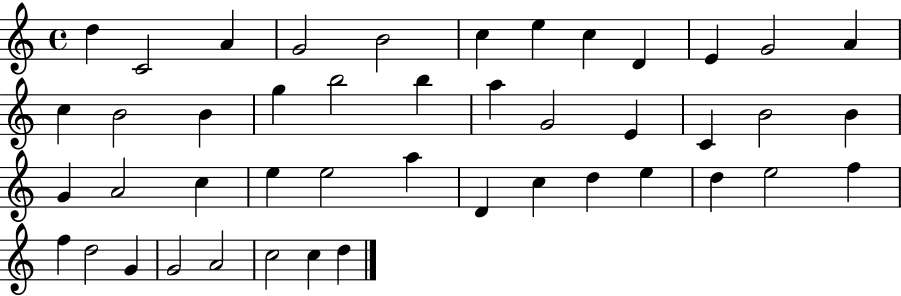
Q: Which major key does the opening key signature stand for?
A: C major